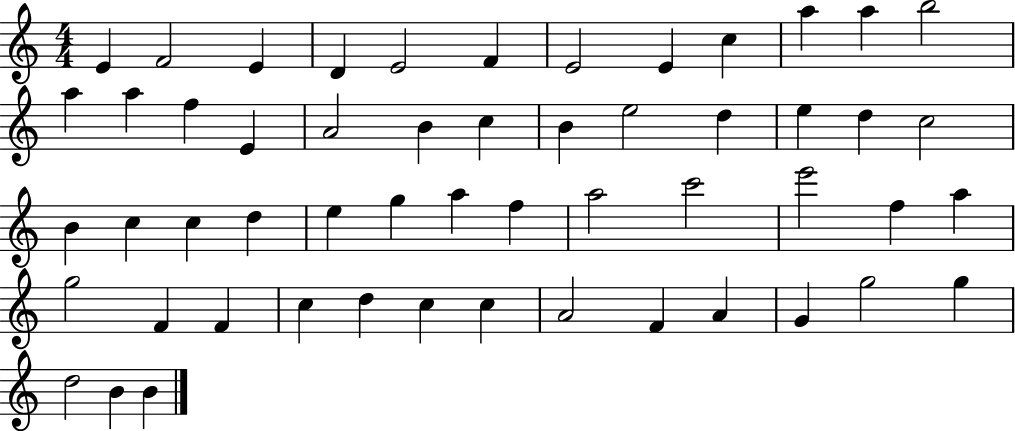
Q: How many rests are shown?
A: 0